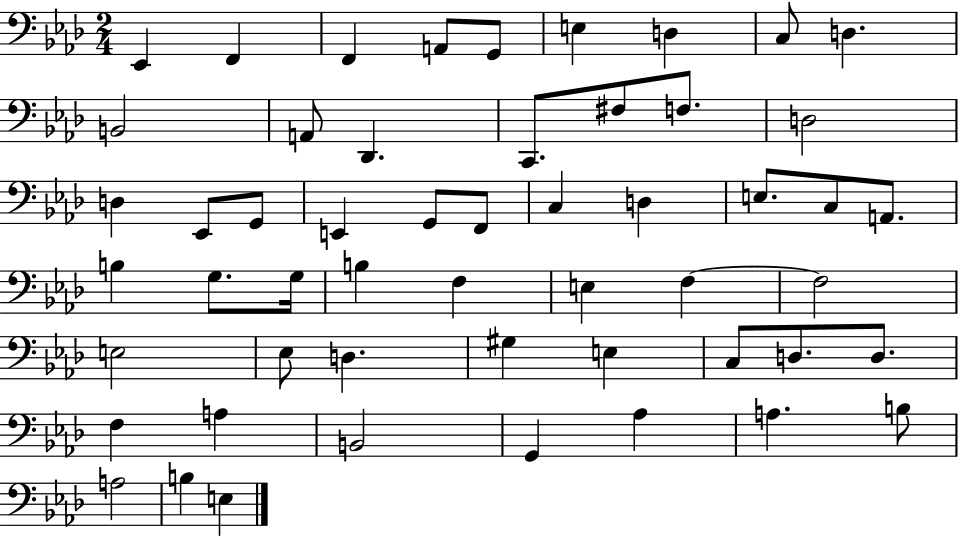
Eb2/q F2/q F2/q A2/e G2/e E3/q D3/q C3/e D3/q. B2/h A2/e Db2/q. C2/e. F#3/e F3/e. D3/h D3/q Eb2/e G2/e E2/q G2/e F2/e C3/q D3/q E3/e. C3/e A2/e. B3/q G3/e. G3/s B3/q F3/q E3/q F3/q F3/h E3/h Eb3/e D3/q. G#3/q E3/q C3/e D3/e. D3/e. F3/q A3/q B2/h G2/q Ab3/q A3/q. B3/e A3/h B3/q E3/q